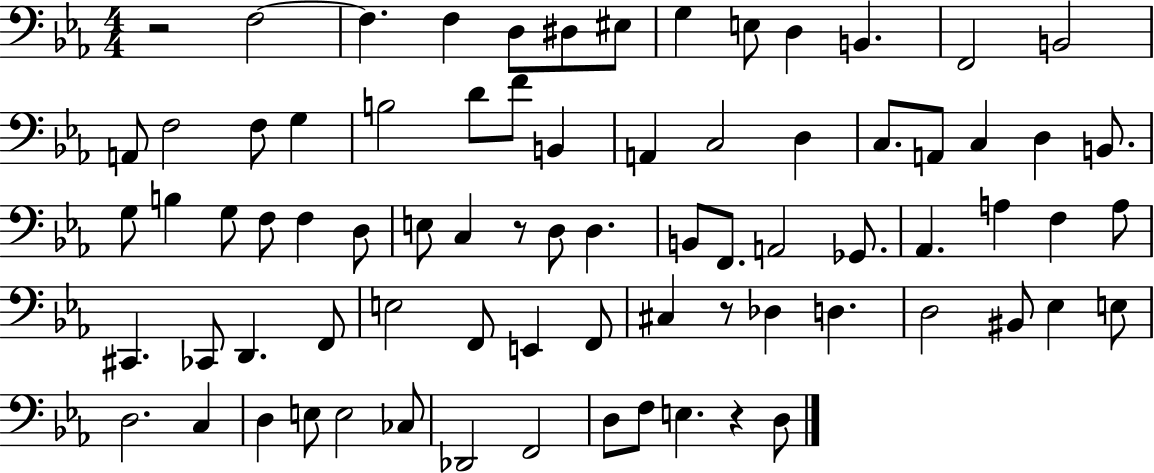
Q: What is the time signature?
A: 4/4